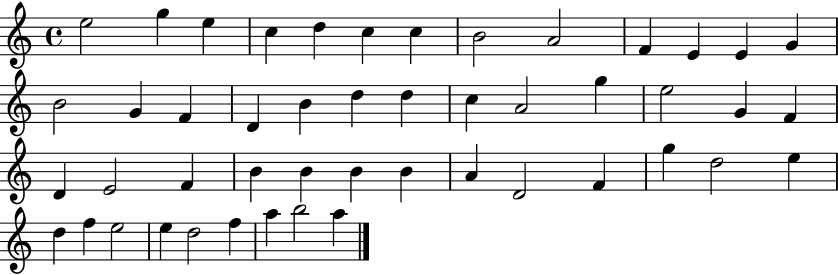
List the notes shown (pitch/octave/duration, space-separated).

E5/h G5/q E5/q C5/q D5/q C5/q C5/q B4/h A4/h F4/q E4/q E4/q G4/q B4/h G4/q F4/q D4/q B4/q D5/q D5/q C5/q A4/h G5/q E5/h G4/q F4/q D4/q E4/h F4/q B4/q B4/q B4/q B4/q A4/q D4/h F4/q G5/q D5/h E5/q D5/q F5/q E5/h E5/q D5/h F5/q A5/q B5/h A5/q